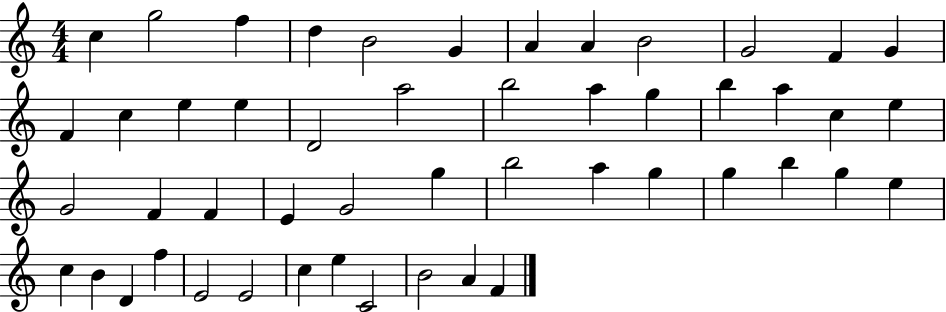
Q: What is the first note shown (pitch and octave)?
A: C5